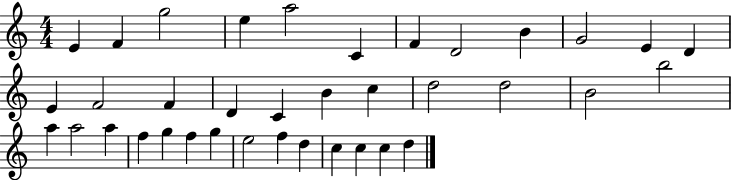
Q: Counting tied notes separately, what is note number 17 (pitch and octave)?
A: C4